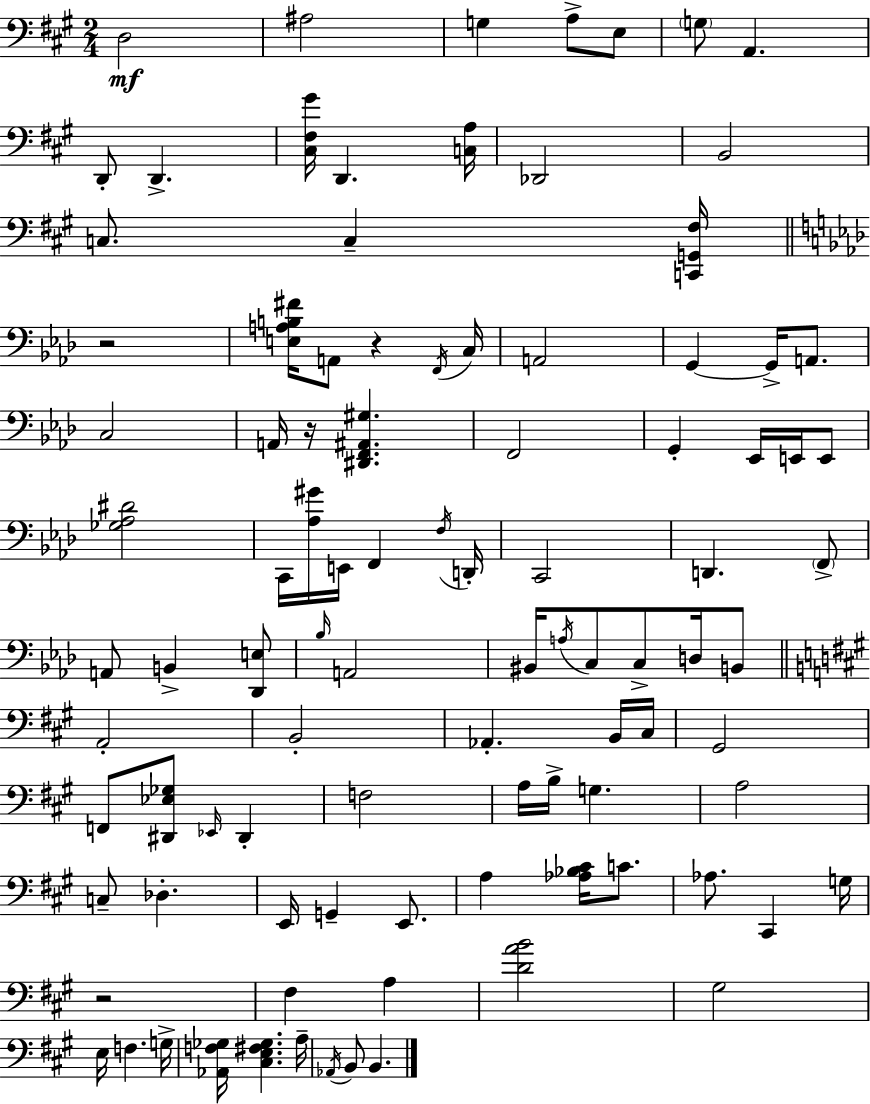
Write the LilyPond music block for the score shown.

{
  \clef bass
  \numericTimeSignature
  \time 2/4
  \key a \major
  d2\mf | ais2 | g4 a8-> e8 | \parenthesize g8 a,4. | \break d,8-. d,4.-> | <cis fis gis'>16 d,4. <c a>16 | des,2 | b,2 | \break c8. c4-- <c, g, fis>16 | \bar "||" \break \key aes \major r2 | <e a b fis'>16 a,8 r4 \acciaccatura { f,16 } c16 | a,2 | g,4~ g,16-> a,8. | \break c2 | a,16 r16 <dis, f, ais, gis>4. | f,2 | g,4-. ees,16 e,16 e,8 | \break <ges aes dis'>2 | c,16 <aes gis'>16 e,16 f,4 \acciaccatura { f16 } d,16-. | c,2 | d,4. \parenthesize f,8-> | \break a,8 b,4-> <des, e>8 | \grace { bes16 } a,2 | bis,16 \acciaccatura { a16 } c8 c8-> d16 b,8 | \bar "||" \break \key a \major a,2-. | b,2-. | aes,4.-. b,16 cis16 | gis,2 | \break f,8 <dis, ees ges>8 \grace { ees,16 } dis,4-. | f2 | a16 b16-> g4. | a2 | \break c8-- des4.-. | e,16 g,4-- e,8. | a4 <aes bes cis'>16 c'8. | aes8. cis,4 g16 | \break r2 | fis4 a4 | <d' a' b'>2 | gis2 | \break e16 f4. g16-> | <aes, f ges>16 <cis e fis ges>4. a16-- | \acciaccatura { aes,16 } b,8 b,4. | \bar "|."
}